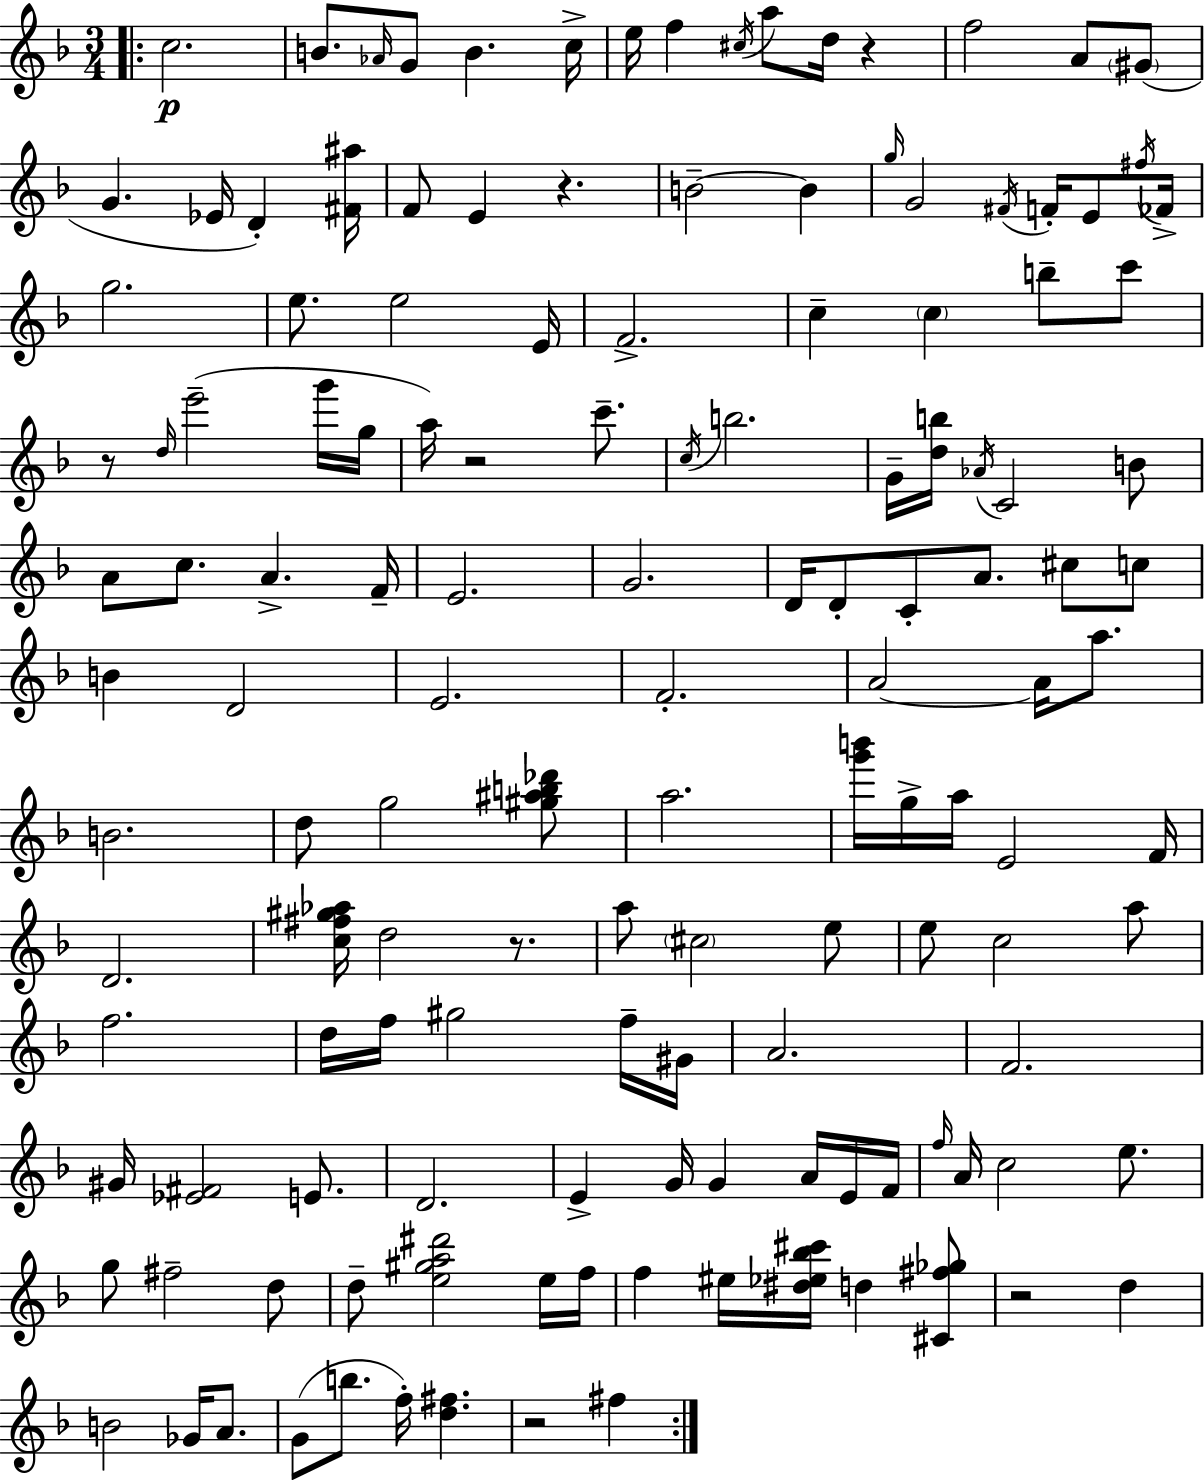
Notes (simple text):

C5/h. B4/e. {Ab4/s} G4/e B4/q. C5/s E5/s F5/q {C#5/s} A5/e D5/s R/q F5/h A4/e G#4/e G4/q. Eb4/s D4/q [F#4,A#5]/s F4/e E4/q R/q. B4/h B4/q {G5/s} G4/h {F#4/s} F4/s E4/e {F#5/s} Fb4/s G5/h. E5/e. E5/h E4/s F4/h. C5/q C5/q B5/e C6/e R/e {D5/s} E6/h G6/s G5/s A5/s R/h C6/e. {C5/s} B5/h. G4/s [D5,B5]/s {Ab4/s} C4/h B4/e A4/e C5/e. A4/q. F4/s E4/h. G4/h. D4/s D4/e C4/e A4/e. C#5/e C5/e B4/q D4/h E4/h. F4/h. A4/h A4/s A5/e. B4/h. D5/e G5/h [G#5,A#5,B5,Db6]/e A5/h. [G6,B6]/s G5/s A5/s E4/h F4/s D4/h. [C5,F#5,G#5,Ab5]/s D5/h R/e. A5/e C#5/h E5/e E5/e C5/h A5/e F5/h. D5/s F5/s G#5/h F5/s G#4/s A4/h. F4/h. G#4/s [Eb4,F#4]/h E4/e. D4/h. E4/q G4/s G4/q A4/s E4/s F4/s {F5/s} A4/s C5/h E5/e. G5/e F#5/h D5/e D5/e [E5,G#5,A5,D#6]/h E5/s F5/s F5/q E#5/s [D#5,Eb5,Bb5,C#6]/s D5/q [C#4,F#5,Gb5]/e R/h D5/q B4/h Gb4/s A4/e. G4/e B5/e. F5/s [D5,F#5]/q. R/h F#5/q